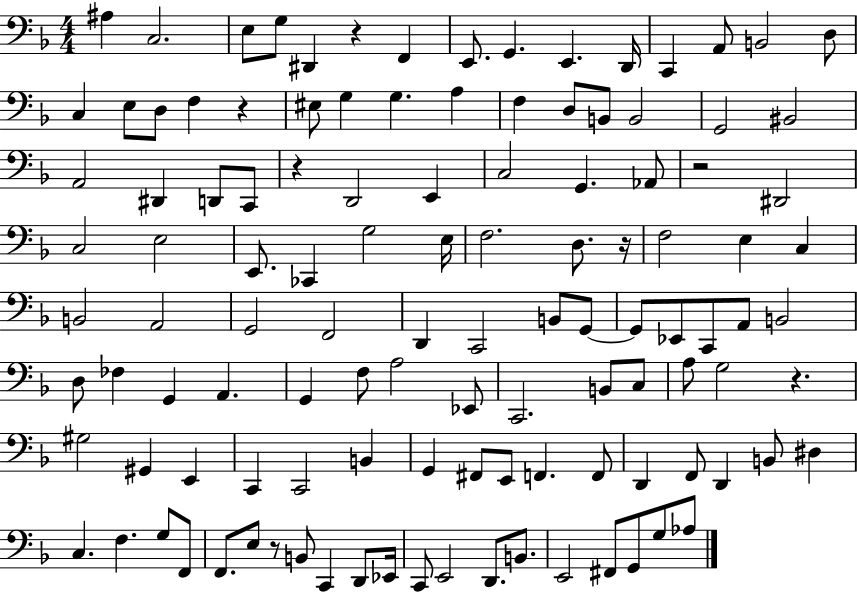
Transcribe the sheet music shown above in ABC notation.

X:1
T:
M:4/4
L:1/8
K:F clef=bass
^A,2 C,6 | E, G, ^D,,2 z2 F,,2 | E,,3/2 G,,3 E,,3 D,,/2 | C,,2 A,, =B,,4 D, |
C,2 E, D, F,2 z2 | ^E, G,2 G,3 A,2 | F,2 D, =B,, =B,,4 | G,,4 ^B,,4 |
A,,4 ^D,,2 =D,, C,, | z2 D,,4 E,,2 | C,4 G,,3 _A,, | z4 ^D,,4 |
C,4 E,4 | E,,3/2 _C,,2 G,4 E,/2 | F,6 D,3/2 z/2 | F,4 E,2 C,2 |
=B,,4 A,,4 | G,,4 F,,4 | D,,2 C,,4 =B,, G,,- | G,, _E,, C,, A,, =B,,4 |
D, _F,2 G,,2 A,,3 | G,,2 F, A,4 _E,, | C,,6 =B,, C, | A, G,4 z3 |
^G,4 ^G,,2 E,,2 | C,,2 C,,4 =B,,2 | G,,2 ^F,, E,, =F,,3 =F,, | D,,2 F,, D,,2 =B,, ^D,2 |
C,3 F,3 G, F,, | F,,3/2 E, z =B,, C,,2 D,, _E,,/2 | C,, E,,4 D,,3/2 =B,,3/2 | E,,4 ^F,, G,, G, _A, |]